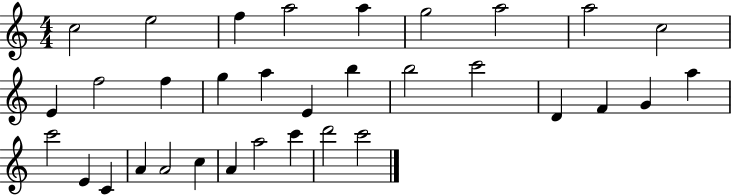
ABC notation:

X:1
T:
M:4/4
L:1/8
K:C
c4 e4 | f2 a4 a2 | g4 a4 | a4 c4 |
E2 f4 f2 | g2 a2 E2 b2 | b4 c'4 | D2 F2 G2 a2 |
c'4 E2 C2 | A2 A4 c2 | A2 a4 c'2 | d'4 c'4 |]